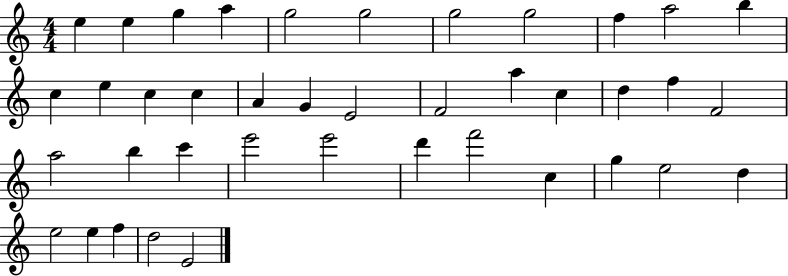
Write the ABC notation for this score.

X:1
T:
M:4/4
L:1/8
K:C
e2 e2 g2 a2 | g4 g4 | g4 g4 | f2 a4 b2 |
c2 e2 c2 c2 | A2 G2 E4 | F4 a2 c2 | d2 f2 F4 |
a4 b2 c'2 | e'4 e'4 | d'2 f'4 c2 | g2 e4 d2 |
e4 e2 f2 | d4 E4 |]